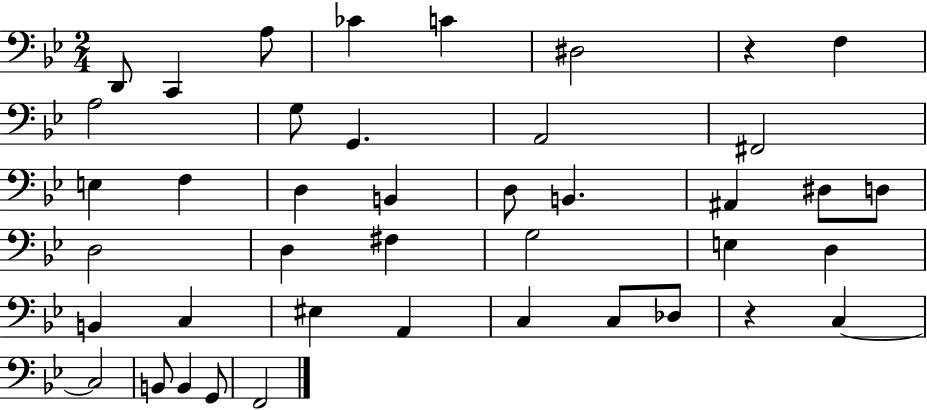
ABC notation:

X:1
T:
M:2/4
L:1/8
K:Bb clef=bass
D,, C,,2 A, | _C2 =C2 | ^D,4 | z2 F,2 |
A,4 | G, G,,3 | A,,4 | ^F,,4 |
=E,2 F,2 | D,2 =B,,2 | D, =B,,3 | ^A,,2 ^D, =D, |
D,4 | D,2 ^F,2 | G,4 | =E,2 D,2 |
=B,,2 C,2 | ^E,2 A,,2 | C,2 C, _D, | z2 C,2- |
C,4 | =B,, =B,,2 G,, | F,,4 |]